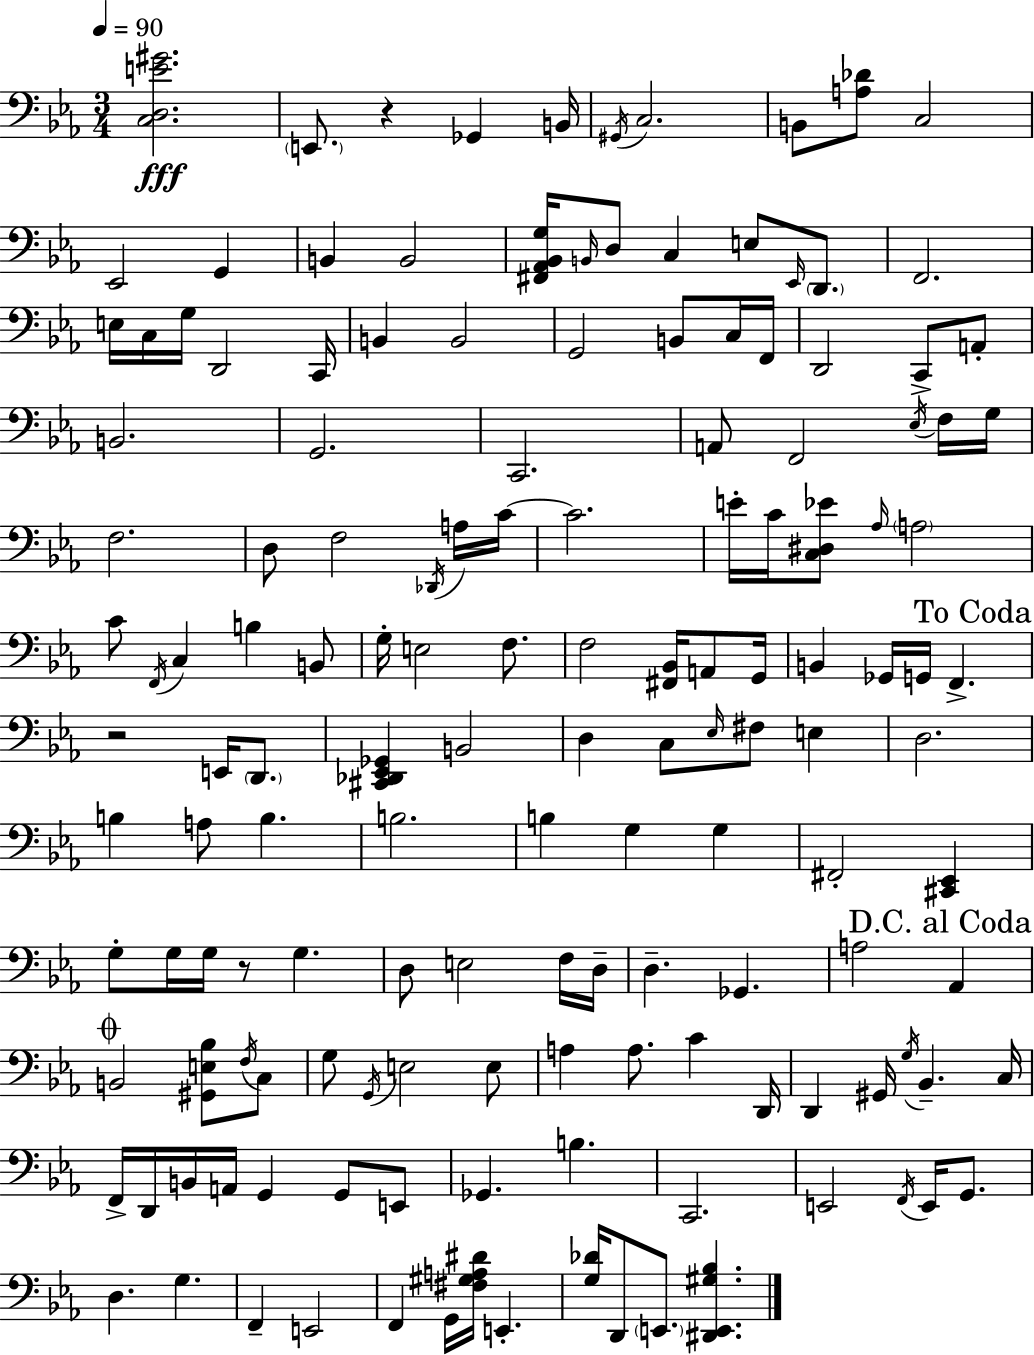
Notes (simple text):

[C3,D3,E4,G#4]/h. E2/e. R/q Gb2/q B2/s {G#2/s} C3/h. B2/e [A3,Db4]/e C3/h Eb2/h G2/q B2/q B2/h [F#2,Ab2,Bb2,G3]/s {B2/s} D3/e C3/q E3/e {Eb2/s} D2/e. F2/h. E3/s C3/s G3/s D2/h C2/s B2/q B2/h G2/h B2/e C3/s F2/s D2/h C2/e A2/e B2/h. G2/h. C2/h. A2/e F2/h {Eb3/s} F3/s G3/s F3/h. D3/e F3/h {Db2/s} A3/s C4/s C4/h. E4/s C4/s [C3,D#3,Eb4]/e {Ab3/s} A3/h C4/e {F2/s} C3/q B3/q B2/e G3/s E3/h F3/e. F3/h [F#2,Bb2]/s A2/e G2/s B2/q Gb2/s G2/s F2/q. R/h E2/s D2/e. [C#2,Db2,Eb2,Gb2]/q B2/h D3/q C3/e {Eb3/s} F#3/e E3/q D3/h. B3/q A3/e B3/q. B3/h. B3/q G3/q G3/q F#2/h [C#2,Eb2]/q G3/e G3/s G3/s R/e G3/q. D3/e E3/h F3/s D3/s D3/q. Gb2/q. A3/h Ab2/q B2/h [G#2,E3,Bb3]/e {F3/s} C3/e G3/e {G2/s} E3/h E3/e A3/q A3/e. C4/q D2/s D2/q G#2/s {G3/s} Bb2/q. C3/s F2/s D2/s B2/s A2/s G2/q G2/e E2/e Gb2/q. B3/q. C2/h. E2/h {F2/s} E2/s G2/e. D3/q. G3/q. F2/q E2/h F2/q G2/s [F#3,G#3,A3,D#4]/s E2/q. [G3,Db4]/s D2/e E2/e. [D#2,E2,G#3,Bb3]/q.